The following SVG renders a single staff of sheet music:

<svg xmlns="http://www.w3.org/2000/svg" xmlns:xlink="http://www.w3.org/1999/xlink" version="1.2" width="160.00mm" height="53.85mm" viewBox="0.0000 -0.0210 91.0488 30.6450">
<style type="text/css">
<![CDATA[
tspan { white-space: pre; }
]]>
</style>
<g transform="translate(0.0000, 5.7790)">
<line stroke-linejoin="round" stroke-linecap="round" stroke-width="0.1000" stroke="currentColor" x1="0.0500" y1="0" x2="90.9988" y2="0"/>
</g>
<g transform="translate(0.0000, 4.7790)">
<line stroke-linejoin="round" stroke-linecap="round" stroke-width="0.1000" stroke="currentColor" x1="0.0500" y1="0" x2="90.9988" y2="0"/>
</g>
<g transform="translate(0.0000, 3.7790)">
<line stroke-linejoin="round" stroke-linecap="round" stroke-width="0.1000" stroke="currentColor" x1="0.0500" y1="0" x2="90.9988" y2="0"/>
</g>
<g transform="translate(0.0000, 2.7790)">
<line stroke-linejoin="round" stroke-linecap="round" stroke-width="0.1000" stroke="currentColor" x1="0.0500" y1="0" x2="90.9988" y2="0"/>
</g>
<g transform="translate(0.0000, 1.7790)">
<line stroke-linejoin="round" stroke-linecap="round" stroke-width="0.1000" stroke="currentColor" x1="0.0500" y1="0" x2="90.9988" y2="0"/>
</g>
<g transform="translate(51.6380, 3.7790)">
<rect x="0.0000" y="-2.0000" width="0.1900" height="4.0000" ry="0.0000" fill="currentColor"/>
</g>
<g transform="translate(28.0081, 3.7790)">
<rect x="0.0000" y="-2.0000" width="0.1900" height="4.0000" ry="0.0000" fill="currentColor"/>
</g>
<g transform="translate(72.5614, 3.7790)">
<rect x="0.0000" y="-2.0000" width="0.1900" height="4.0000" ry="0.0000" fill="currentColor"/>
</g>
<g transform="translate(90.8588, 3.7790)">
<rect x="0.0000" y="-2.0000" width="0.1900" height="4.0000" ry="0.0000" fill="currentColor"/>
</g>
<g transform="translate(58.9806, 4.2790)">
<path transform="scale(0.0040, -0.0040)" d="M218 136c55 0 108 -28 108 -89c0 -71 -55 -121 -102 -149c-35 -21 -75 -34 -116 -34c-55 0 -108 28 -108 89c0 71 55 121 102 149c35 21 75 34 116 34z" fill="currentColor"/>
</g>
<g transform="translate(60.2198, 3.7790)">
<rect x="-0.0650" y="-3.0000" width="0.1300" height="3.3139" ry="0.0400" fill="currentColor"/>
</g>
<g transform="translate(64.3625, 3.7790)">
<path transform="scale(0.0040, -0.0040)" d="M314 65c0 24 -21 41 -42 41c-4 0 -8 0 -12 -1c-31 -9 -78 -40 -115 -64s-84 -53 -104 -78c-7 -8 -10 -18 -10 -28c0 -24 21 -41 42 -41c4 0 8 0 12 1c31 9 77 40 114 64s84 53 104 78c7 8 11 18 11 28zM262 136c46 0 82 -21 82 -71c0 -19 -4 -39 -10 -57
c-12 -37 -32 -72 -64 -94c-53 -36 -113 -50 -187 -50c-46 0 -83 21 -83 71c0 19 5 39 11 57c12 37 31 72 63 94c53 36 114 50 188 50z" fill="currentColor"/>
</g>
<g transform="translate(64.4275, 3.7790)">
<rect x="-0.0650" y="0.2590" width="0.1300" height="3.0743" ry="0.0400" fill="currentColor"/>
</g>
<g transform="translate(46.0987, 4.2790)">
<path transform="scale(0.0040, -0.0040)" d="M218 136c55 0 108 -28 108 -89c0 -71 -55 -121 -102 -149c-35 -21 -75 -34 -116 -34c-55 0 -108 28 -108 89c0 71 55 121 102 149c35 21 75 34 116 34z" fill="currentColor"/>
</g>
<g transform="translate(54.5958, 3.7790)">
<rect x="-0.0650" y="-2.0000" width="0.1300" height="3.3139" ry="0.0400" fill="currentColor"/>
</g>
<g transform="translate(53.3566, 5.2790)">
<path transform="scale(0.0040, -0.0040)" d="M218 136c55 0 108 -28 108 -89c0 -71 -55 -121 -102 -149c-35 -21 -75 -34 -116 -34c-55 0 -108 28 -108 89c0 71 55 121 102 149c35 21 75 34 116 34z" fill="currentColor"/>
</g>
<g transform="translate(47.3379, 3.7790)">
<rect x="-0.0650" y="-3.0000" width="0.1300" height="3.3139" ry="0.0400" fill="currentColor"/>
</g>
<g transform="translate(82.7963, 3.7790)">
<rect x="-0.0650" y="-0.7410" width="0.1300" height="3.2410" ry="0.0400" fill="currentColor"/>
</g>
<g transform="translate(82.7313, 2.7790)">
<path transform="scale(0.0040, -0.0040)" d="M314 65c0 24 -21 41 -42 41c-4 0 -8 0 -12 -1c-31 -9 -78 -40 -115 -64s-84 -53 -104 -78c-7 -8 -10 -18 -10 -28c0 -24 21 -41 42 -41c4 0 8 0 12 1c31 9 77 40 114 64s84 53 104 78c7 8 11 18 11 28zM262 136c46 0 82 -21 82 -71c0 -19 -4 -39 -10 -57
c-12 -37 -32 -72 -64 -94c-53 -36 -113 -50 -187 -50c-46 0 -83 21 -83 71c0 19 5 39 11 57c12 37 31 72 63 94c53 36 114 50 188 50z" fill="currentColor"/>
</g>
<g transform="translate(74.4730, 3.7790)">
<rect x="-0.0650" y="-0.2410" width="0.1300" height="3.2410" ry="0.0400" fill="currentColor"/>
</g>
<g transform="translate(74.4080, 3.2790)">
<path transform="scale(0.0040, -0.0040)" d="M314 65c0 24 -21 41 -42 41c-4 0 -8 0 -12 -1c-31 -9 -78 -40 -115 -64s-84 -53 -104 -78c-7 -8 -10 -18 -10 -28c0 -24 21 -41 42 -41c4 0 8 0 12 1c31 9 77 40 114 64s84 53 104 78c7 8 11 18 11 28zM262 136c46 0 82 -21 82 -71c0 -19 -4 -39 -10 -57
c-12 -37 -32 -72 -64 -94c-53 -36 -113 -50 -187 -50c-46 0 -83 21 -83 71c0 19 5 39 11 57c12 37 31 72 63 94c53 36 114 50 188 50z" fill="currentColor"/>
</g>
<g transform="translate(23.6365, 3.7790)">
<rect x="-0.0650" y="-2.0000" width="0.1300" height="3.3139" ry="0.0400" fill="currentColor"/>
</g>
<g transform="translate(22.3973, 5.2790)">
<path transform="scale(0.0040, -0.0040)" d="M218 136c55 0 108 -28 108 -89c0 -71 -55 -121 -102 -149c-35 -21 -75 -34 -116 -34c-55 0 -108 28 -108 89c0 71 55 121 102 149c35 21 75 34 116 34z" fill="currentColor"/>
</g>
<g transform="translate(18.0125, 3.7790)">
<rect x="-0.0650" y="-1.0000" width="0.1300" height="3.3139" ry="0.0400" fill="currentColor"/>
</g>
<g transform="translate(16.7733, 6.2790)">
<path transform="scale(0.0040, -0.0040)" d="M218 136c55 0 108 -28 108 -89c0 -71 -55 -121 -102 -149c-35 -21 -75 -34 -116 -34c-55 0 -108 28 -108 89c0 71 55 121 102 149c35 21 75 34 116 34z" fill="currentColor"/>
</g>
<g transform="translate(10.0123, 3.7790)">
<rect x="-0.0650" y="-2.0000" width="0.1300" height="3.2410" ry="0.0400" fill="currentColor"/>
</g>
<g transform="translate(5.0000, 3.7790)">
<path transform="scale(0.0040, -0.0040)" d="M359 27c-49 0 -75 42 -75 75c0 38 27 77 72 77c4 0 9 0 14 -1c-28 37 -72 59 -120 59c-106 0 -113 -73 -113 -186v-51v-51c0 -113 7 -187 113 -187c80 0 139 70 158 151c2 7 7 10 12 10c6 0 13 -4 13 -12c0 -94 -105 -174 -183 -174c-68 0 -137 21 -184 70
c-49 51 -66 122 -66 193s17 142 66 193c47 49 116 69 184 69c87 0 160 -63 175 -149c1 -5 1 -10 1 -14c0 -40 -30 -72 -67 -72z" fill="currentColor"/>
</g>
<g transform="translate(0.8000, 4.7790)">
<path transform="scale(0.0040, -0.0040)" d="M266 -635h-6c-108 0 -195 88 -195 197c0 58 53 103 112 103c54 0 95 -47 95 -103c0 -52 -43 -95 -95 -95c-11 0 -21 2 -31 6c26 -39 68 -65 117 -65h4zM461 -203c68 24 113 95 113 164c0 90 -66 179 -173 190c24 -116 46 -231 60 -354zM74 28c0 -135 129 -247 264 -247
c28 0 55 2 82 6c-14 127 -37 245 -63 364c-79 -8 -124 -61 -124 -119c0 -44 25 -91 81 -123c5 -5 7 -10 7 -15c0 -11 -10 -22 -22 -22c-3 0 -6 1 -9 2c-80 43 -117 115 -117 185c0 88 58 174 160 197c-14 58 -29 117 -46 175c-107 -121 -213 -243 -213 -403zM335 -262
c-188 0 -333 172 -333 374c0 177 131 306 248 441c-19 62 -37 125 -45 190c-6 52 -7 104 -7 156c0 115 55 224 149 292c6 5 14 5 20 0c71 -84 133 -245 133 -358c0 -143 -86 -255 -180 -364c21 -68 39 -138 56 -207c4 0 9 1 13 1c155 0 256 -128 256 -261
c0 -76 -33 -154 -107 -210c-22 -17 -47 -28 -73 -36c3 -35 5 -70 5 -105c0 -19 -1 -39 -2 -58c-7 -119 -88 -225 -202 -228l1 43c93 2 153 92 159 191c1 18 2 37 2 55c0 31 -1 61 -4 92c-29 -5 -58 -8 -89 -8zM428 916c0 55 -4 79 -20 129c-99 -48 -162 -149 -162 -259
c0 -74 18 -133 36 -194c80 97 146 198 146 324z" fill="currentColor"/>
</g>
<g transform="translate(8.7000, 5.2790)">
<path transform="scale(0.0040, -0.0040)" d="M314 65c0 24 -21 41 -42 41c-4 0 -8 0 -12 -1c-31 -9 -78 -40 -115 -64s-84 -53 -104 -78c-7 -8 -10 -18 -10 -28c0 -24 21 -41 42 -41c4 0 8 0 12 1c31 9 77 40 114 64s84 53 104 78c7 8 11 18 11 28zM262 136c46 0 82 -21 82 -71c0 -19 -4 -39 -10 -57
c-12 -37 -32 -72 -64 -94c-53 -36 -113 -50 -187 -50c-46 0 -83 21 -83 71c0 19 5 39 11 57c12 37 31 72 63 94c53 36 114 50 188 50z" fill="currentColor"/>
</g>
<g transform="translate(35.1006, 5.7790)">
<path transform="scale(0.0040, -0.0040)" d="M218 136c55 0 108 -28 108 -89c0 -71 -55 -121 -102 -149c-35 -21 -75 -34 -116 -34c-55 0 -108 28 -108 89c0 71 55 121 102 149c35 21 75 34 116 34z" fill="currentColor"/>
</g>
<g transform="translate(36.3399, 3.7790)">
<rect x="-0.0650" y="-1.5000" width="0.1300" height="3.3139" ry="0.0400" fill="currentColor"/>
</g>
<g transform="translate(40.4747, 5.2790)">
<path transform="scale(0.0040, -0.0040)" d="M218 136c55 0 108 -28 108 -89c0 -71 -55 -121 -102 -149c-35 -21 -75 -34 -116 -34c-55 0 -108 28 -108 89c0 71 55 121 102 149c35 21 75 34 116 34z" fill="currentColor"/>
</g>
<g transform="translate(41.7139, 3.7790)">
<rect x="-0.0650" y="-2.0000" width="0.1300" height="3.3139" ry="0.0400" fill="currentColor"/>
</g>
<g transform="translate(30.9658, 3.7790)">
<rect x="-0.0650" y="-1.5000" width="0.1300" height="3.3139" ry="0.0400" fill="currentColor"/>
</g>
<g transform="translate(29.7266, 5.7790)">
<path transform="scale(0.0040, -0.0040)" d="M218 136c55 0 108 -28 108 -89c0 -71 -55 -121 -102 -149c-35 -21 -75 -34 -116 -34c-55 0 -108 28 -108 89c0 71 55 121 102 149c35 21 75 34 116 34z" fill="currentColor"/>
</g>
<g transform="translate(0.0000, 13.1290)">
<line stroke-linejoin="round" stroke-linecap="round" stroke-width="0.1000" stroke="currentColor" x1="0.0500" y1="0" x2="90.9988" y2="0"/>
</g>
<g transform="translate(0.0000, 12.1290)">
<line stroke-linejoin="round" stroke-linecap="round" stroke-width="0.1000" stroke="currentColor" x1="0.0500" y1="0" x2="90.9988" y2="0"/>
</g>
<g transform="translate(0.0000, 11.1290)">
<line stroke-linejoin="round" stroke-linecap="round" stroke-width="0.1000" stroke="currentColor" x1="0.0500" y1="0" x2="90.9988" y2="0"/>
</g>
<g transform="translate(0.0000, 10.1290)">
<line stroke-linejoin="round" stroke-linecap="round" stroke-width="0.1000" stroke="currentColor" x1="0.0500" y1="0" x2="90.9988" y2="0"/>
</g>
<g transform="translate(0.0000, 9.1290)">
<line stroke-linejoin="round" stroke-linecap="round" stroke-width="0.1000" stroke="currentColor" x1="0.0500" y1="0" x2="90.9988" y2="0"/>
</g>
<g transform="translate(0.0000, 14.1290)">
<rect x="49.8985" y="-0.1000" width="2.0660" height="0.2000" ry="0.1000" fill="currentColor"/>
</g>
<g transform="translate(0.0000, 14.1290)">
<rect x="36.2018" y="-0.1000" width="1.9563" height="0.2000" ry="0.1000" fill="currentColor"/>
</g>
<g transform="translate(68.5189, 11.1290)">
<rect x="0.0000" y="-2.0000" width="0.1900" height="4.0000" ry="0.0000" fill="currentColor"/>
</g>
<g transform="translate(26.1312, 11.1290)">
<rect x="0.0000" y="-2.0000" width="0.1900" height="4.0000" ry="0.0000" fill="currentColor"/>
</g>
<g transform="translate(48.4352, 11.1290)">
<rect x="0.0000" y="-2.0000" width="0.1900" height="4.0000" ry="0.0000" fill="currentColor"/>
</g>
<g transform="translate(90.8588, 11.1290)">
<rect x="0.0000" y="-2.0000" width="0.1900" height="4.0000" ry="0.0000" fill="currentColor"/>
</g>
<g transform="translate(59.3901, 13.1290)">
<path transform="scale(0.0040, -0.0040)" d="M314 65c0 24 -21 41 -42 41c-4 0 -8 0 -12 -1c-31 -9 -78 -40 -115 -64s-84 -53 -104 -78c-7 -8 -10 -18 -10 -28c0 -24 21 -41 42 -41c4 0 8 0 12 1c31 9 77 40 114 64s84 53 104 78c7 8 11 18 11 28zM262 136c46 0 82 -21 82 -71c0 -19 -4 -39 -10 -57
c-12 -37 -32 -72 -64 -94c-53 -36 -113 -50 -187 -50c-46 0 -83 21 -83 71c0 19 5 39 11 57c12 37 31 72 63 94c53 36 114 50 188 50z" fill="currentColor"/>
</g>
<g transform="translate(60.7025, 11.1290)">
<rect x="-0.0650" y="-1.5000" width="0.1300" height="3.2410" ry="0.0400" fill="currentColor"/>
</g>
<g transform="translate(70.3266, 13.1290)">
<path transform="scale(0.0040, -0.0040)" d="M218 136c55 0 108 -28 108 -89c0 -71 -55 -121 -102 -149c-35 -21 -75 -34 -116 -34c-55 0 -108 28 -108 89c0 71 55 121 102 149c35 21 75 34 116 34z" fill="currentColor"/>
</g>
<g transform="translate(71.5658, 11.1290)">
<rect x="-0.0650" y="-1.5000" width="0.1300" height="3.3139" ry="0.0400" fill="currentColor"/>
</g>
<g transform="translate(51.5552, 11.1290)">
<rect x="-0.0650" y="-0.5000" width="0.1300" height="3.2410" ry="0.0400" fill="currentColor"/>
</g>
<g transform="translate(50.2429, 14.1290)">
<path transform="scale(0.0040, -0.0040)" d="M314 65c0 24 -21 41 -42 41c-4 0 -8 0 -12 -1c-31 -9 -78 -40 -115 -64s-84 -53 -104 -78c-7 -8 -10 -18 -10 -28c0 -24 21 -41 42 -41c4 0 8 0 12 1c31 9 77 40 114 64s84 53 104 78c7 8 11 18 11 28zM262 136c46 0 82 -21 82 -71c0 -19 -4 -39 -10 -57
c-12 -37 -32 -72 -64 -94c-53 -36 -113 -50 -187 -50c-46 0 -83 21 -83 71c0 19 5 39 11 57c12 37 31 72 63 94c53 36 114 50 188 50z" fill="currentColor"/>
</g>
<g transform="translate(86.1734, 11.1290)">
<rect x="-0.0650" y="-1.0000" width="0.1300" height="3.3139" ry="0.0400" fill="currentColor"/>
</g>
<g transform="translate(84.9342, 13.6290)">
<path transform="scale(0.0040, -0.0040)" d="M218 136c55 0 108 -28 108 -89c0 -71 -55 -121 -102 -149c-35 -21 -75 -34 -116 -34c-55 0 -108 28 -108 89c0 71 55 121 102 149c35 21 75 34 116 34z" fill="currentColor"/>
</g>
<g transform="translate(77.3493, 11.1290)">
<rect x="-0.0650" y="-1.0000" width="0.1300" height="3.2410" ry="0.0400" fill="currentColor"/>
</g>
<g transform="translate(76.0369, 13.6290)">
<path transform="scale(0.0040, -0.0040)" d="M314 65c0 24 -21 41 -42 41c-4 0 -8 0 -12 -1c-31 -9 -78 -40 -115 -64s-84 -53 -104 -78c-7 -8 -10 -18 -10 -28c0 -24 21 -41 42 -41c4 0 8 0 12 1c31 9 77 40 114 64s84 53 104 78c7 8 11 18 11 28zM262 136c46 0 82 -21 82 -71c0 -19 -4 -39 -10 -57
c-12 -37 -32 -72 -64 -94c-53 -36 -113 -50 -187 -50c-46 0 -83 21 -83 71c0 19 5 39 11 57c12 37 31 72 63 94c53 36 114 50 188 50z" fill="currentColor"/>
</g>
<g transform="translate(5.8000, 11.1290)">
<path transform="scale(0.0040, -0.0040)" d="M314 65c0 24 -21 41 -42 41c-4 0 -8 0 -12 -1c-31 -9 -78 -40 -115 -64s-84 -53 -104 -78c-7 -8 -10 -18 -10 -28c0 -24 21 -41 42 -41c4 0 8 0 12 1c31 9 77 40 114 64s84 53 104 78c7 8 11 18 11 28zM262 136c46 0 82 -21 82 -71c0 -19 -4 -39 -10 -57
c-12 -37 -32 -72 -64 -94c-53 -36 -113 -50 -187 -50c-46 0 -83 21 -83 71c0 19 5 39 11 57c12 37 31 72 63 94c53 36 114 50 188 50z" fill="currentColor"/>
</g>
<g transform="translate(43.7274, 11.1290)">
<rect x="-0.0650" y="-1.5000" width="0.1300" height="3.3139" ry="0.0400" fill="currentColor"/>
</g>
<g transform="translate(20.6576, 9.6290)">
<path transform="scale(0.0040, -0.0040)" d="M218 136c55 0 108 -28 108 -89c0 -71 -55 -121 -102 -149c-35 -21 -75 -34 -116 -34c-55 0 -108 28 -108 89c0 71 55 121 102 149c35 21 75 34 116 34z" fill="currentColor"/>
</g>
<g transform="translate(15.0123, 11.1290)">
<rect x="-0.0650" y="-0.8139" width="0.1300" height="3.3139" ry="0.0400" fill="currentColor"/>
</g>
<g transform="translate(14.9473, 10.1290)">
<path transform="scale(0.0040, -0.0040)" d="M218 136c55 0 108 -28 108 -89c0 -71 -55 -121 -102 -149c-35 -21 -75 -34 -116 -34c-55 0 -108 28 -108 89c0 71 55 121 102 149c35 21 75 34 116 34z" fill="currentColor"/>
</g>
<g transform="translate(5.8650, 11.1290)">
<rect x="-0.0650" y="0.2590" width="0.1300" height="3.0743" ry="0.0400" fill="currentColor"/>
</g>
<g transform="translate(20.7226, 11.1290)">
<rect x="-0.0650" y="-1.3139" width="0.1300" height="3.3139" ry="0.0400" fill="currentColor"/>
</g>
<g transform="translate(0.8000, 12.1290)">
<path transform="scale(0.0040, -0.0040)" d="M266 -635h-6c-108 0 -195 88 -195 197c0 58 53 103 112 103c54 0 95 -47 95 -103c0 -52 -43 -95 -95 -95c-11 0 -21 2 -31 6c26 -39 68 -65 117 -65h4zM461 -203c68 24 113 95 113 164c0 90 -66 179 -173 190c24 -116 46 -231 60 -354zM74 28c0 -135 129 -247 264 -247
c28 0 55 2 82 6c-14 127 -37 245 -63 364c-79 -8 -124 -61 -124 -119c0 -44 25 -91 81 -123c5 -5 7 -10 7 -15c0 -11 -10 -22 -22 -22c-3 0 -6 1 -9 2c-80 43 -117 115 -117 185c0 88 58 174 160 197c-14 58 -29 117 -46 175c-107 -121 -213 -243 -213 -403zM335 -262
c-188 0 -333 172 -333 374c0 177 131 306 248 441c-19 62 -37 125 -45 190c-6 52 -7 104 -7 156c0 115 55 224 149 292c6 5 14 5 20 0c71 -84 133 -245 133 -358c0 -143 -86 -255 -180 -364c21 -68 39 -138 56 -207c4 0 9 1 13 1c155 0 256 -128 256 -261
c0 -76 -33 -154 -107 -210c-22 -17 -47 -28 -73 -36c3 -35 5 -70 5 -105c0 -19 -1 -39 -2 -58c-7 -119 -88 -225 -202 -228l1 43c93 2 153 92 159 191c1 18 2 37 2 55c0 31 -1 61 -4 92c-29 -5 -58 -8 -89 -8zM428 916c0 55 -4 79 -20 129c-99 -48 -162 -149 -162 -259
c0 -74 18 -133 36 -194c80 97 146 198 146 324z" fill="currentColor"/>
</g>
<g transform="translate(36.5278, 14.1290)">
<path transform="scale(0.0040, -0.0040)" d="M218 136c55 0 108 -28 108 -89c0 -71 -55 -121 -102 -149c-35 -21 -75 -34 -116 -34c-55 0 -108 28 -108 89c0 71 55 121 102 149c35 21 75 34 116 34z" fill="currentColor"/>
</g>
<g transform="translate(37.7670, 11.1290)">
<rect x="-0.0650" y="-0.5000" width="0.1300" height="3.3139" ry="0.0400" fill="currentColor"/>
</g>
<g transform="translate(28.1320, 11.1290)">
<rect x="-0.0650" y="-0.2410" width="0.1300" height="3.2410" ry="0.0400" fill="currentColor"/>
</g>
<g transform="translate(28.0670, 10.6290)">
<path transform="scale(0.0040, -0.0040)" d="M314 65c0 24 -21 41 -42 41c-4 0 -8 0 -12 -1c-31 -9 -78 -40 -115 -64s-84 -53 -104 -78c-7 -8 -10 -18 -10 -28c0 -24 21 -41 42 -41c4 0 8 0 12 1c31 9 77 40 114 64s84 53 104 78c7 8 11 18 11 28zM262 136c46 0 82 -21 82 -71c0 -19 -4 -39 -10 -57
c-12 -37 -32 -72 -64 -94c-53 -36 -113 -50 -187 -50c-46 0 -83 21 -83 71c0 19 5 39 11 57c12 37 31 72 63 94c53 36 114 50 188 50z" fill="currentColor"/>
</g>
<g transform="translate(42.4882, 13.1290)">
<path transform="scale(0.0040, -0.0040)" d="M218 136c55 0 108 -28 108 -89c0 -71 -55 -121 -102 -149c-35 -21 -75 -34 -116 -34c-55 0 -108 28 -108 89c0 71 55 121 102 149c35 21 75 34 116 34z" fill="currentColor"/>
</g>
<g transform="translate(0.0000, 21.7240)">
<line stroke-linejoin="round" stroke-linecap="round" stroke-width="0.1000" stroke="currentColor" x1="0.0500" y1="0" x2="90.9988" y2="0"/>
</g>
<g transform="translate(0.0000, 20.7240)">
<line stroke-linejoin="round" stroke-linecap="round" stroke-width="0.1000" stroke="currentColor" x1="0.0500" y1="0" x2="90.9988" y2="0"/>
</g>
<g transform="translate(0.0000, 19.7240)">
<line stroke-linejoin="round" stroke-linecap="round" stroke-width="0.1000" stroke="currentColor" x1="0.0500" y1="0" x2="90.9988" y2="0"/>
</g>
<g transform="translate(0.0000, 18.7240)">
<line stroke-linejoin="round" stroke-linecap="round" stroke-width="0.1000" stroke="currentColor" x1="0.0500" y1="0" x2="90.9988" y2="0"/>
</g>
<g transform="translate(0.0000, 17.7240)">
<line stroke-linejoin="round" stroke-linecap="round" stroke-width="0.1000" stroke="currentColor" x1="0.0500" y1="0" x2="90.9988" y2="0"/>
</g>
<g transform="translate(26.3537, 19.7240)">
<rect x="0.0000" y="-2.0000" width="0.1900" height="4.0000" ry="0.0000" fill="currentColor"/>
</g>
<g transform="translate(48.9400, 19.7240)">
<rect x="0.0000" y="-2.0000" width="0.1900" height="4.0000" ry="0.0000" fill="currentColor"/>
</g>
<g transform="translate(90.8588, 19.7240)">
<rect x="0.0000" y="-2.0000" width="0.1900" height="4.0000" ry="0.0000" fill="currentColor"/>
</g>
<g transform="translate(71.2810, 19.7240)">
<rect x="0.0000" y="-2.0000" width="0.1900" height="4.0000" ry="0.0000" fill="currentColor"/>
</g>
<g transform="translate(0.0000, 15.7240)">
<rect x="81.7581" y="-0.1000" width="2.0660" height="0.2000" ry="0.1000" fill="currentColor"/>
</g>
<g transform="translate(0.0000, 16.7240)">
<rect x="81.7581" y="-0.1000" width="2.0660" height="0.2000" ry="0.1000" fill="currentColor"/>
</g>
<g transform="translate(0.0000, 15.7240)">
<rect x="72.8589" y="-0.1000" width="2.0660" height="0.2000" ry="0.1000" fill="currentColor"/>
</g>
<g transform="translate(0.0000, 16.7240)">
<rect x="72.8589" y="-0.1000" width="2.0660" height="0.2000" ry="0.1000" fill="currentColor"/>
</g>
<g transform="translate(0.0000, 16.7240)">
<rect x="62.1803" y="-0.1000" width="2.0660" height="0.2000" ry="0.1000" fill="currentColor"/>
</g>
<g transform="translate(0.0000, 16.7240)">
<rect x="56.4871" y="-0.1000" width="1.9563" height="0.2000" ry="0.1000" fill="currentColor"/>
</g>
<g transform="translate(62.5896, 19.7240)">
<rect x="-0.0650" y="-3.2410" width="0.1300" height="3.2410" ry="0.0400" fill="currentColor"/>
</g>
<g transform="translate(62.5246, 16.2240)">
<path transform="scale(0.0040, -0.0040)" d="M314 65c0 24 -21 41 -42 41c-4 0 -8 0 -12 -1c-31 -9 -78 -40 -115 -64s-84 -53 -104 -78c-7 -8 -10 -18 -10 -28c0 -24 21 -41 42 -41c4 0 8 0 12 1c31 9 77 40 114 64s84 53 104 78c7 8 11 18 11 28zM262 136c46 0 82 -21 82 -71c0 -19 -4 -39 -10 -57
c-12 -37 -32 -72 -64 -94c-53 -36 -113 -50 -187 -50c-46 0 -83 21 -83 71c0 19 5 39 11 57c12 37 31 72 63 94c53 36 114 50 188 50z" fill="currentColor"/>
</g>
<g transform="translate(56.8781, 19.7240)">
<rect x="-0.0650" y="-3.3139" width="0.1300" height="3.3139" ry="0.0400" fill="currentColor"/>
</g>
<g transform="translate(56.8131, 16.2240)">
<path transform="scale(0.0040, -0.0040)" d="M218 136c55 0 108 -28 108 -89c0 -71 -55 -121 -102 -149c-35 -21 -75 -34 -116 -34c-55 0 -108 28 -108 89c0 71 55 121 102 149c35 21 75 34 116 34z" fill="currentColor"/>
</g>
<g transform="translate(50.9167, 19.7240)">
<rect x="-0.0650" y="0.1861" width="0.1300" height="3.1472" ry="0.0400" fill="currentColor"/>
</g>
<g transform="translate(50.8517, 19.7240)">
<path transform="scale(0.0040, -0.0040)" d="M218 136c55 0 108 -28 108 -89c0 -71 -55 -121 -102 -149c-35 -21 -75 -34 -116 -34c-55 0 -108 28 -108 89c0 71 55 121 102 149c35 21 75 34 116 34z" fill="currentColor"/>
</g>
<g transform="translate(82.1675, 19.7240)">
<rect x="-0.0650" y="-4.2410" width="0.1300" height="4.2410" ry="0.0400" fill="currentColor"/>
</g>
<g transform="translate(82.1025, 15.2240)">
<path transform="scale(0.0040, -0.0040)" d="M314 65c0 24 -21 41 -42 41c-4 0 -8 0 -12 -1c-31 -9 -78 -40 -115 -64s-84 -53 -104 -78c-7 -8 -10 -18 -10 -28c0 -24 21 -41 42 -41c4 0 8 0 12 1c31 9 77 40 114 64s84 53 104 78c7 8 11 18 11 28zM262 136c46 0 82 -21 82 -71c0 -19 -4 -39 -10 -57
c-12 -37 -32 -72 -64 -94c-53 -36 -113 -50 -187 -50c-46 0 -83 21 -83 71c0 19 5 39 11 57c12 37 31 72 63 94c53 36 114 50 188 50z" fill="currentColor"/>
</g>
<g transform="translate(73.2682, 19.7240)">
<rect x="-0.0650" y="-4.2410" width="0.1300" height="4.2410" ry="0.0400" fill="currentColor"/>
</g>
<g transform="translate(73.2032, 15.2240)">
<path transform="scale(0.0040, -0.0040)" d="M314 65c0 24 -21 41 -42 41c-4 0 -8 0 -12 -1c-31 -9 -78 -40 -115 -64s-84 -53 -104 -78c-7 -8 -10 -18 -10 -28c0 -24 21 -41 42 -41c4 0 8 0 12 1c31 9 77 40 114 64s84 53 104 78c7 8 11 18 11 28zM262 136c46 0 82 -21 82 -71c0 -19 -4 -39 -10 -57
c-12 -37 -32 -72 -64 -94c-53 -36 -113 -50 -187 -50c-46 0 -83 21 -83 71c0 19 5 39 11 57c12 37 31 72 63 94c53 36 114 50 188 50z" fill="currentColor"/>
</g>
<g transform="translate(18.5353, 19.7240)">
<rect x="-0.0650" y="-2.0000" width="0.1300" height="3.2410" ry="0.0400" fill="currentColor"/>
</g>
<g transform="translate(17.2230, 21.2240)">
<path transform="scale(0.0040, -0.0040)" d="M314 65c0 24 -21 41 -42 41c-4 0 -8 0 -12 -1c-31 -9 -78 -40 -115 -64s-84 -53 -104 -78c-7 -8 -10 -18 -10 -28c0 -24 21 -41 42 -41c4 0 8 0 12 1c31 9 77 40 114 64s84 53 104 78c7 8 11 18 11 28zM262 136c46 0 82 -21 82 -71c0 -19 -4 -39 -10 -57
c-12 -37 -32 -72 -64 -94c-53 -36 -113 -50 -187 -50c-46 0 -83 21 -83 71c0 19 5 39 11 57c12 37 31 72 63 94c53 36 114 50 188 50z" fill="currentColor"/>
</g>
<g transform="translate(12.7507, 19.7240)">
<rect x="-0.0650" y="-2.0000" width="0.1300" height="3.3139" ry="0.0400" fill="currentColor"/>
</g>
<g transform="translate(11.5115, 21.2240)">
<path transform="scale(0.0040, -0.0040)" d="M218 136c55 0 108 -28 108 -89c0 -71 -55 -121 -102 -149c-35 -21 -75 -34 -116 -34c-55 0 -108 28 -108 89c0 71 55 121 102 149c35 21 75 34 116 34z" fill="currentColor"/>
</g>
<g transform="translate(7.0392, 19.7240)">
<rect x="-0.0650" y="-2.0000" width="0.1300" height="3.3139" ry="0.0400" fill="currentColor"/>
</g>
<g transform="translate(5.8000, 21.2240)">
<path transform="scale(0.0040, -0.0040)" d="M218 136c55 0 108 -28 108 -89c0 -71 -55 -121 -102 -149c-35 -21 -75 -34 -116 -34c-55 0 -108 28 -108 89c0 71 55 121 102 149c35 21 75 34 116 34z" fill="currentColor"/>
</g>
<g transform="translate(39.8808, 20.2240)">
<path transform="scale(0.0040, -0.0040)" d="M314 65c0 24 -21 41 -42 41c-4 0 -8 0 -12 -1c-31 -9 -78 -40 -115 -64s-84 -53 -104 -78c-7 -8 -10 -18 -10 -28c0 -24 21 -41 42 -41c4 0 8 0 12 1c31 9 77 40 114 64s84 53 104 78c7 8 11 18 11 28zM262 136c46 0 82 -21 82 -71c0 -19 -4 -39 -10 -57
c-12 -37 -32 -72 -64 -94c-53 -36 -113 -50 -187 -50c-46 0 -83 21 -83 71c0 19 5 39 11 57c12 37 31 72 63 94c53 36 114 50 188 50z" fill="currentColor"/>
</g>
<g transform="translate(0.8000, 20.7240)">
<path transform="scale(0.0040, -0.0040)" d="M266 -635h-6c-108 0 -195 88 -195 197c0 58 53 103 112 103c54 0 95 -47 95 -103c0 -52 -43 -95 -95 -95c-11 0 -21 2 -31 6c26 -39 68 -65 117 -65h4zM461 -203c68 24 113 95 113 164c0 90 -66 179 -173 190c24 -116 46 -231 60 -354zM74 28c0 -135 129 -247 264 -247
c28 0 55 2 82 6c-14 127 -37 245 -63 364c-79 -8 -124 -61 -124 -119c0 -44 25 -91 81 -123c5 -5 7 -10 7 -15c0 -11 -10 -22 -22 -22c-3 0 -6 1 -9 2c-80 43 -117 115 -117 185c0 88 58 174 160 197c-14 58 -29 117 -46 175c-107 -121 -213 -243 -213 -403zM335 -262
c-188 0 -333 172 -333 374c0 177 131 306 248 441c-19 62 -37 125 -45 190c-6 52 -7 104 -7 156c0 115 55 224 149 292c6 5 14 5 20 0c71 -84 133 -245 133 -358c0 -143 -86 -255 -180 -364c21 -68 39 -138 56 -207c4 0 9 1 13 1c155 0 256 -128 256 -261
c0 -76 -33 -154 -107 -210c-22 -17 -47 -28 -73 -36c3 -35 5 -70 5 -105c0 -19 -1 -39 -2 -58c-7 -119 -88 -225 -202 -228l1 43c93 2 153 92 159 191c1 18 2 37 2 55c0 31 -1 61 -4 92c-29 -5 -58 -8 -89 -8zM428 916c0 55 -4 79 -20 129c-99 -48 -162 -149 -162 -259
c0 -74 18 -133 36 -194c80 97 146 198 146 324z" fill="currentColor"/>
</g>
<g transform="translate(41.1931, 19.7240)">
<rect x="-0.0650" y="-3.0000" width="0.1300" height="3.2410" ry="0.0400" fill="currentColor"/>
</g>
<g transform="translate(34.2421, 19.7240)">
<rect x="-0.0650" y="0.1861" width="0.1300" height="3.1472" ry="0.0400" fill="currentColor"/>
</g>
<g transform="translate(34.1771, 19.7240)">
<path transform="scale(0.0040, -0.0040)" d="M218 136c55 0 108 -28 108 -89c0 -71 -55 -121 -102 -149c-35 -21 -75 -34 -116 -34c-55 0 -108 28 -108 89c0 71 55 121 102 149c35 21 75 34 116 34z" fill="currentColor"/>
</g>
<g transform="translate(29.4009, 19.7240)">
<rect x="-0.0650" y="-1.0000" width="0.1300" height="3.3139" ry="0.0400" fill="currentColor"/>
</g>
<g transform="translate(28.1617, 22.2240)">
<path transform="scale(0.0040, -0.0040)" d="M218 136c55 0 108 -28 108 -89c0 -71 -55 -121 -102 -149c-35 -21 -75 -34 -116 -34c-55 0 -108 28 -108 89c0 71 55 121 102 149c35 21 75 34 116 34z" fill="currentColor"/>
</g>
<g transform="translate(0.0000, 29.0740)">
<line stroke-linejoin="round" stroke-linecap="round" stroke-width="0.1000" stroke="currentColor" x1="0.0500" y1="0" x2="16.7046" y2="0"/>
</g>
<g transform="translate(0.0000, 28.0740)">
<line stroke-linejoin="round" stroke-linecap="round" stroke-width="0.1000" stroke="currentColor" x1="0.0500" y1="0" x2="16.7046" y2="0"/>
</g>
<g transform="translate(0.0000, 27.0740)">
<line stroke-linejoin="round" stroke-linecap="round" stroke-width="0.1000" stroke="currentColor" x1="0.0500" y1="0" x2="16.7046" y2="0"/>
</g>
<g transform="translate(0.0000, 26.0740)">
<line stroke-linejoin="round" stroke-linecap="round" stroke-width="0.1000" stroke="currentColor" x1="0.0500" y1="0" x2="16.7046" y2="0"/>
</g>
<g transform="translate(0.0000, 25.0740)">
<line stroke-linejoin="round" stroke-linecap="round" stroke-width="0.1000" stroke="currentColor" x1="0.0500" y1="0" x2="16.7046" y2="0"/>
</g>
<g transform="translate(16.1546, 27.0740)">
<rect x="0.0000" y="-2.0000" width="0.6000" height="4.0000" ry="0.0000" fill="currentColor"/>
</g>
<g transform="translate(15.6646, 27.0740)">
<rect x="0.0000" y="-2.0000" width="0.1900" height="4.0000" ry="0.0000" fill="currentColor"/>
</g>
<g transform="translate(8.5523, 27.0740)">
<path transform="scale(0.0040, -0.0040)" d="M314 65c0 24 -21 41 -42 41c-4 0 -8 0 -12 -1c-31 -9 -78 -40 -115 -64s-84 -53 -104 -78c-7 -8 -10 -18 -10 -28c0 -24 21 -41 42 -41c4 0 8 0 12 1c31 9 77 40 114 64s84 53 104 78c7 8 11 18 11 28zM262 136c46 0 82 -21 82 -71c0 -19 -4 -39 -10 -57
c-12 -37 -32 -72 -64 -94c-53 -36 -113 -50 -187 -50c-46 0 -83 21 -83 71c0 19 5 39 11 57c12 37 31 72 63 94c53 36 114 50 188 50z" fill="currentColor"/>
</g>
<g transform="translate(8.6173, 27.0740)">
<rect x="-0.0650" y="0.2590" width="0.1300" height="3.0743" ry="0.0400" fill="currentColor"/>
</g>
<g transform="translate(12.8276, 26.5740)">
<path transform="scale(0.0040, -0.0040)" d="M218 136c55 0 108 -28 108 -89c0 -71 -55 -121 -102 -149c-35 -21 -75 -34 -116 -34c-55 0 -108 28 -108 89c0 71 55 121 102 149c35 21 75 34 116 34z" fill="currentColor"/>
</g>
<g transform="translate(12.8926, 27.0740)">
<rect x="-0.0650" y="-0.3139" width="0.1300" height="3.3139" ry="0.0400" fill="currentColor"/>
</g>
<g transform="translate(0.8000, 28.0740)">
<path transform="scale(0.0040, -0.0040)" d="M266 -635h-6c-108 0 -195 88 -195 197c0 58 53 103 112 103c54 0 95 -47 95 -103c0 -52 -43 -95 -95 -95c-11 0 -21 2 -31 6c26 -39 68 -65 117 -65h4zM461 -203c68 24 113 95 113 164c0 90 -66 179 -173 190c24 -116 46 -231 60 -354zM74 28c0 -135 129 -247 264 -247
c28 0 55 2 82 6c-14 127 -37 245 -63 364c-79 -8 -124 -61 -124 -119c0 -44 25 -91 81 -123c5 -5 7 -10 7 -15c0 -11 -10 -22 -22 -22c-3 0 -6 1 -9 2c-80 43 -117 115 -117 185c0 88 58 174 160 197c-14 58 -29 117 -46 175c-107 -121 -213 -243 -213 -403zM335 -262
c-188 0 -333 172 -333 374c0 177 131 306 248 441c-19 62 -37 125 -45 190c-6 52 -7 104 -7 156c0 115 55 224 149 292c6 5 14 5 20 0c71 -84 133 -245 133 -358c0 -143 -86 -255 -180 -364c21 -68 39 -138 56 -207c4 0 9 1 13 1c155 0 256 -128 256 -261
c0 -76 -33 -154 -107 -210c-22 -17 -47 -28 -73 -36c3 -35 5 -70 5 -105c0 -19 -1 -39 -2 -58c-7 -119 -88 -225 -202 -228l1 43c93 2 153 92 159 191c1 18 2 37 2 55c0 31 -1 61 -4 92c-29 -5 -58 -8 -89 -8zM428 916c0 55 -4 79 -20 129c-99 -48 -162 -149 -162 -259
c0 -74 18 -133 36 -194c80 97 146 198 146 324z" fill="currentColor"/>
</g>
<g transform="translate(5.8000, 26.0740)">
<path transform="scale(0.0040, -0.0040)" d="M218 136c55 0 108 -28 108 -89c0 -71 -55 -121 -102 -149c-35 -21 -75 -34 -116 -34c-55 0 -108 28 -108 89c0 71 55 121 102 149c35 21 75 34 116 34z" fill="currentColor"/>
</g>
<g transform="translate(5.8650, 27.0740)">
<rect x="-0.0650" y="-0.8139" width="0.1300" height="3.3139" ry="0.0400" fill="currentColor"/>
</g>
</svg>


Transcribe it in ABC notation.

X:1
T:
M:C
L:1/8
K:C
F4 D2 F2 | E2 E2 F2 A2 | F2 A2 B4 | c4 d4 |
B4 d2 e2 | c4 C2 E2 | C4 E4 | E2 D4 D2 |
F2 F2 F4 | D2 B2 A4 | B2 b2 b4 | d'4 d'4 |
d2 B4 c2 |]